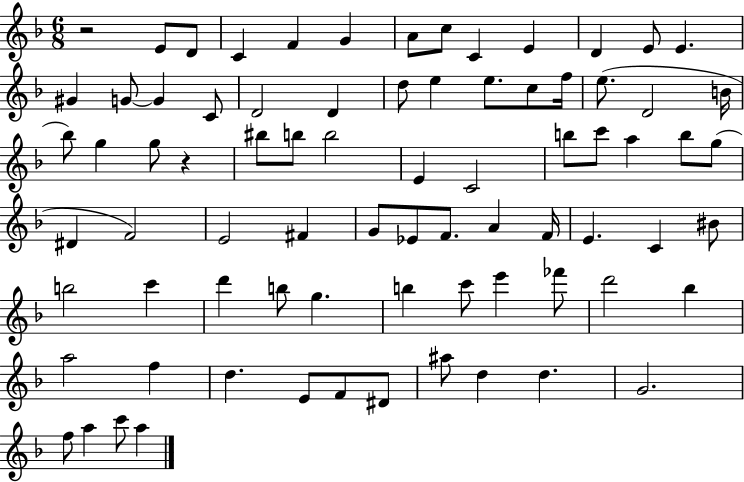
R/h E4/e D4/e C4/q F4/q G4/q A4/e C5/e C4/q E4/q D4/q E4/e E4/q. G#4/q G4/e G4/q C4/e D4/h D4/q D5/e E5/q E5/e. C5/e F5/s E5/e. D4/h B4/s Bb5/e G5/q G5/e R/q B#5/e B5/e B5/h E4/q C4/h B5/e C6/e A5/q B5/e G5/e D#4/q F4/h E4/h F#4/q G4/e Eb4/e F4/e. A4/q F4/s E4/q. C4/q B#4/e B5/h C6/q D6/q B5/e G5/q. B5/q C6/e E6/q Fb6/e D6/h Bb5/q A5/h F5/q D5/q. E4/e F4/e D#4/e A#5/e D5/q D5/q. G4/h. F5/e A5/q C6/e A5/q